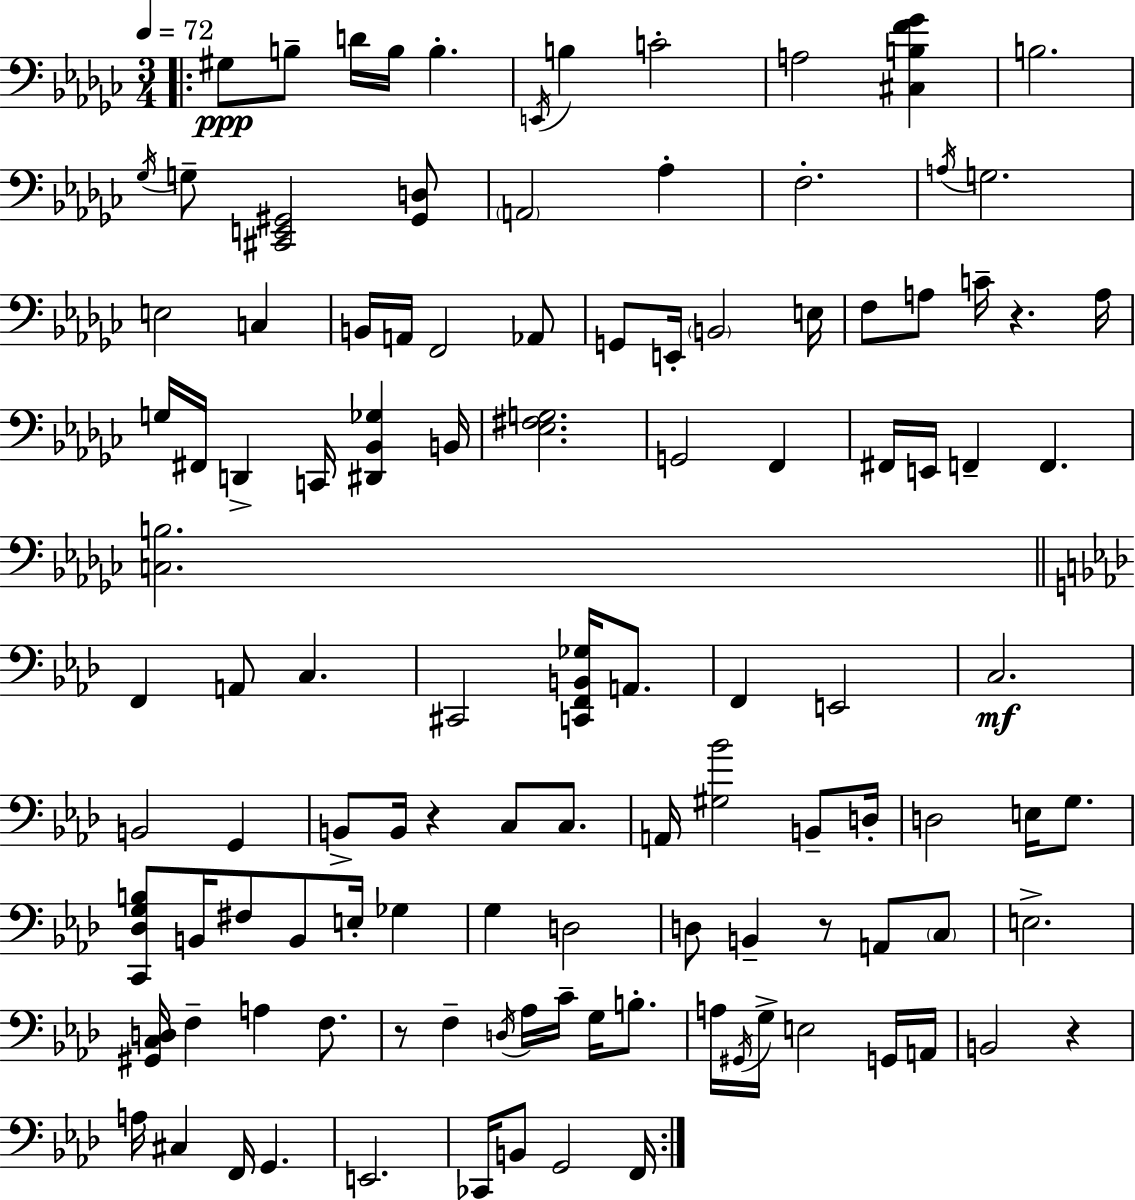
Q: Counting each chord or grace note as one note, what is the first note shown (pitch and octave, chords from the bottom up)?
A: G#3